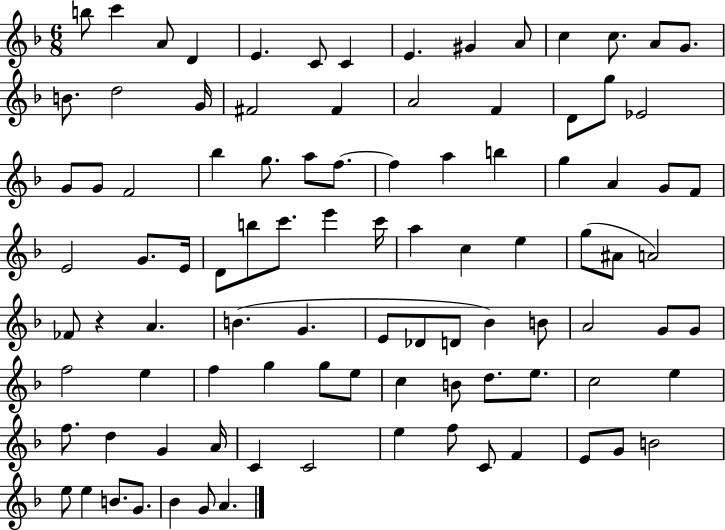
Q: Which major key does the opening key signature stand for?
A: F major